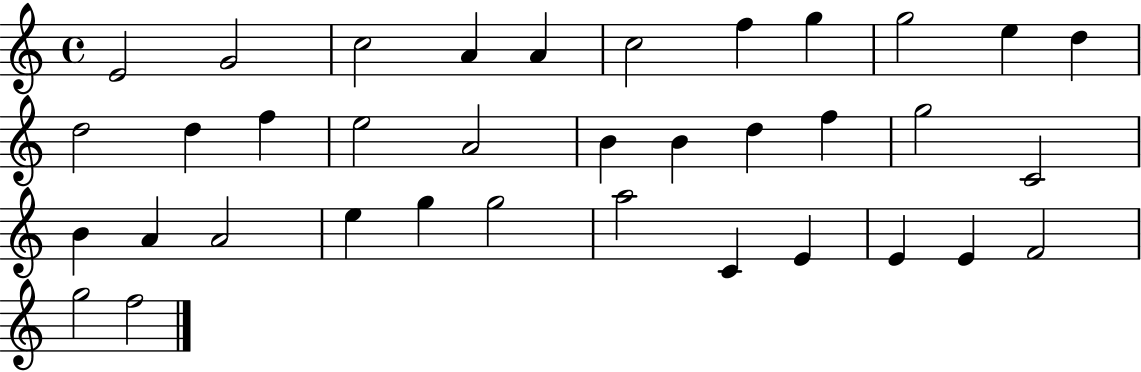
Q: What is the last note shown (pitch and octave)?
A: F5